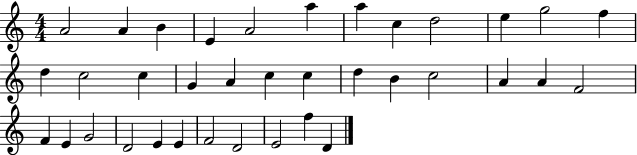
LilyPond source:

{
  \clef treble
  \numericTimeSignature
  \time 4/4
  \key c \major
  a'2 a'4 b'4 | e'4 a'2 a''4 | a''4 c''4 d''2 | e''4 g''2 f''4 | \break d''4 c''2 c''4 | g'4 a'4 c''4 c''4 | d''4 b'4 c''2 | a'4 a'4 f'2 | \break f'4 e'4 g'2 | d'2 e'4 e'4 | f'2 d'2 | e'2 f''4 d'4 | \break \bar "|."
}